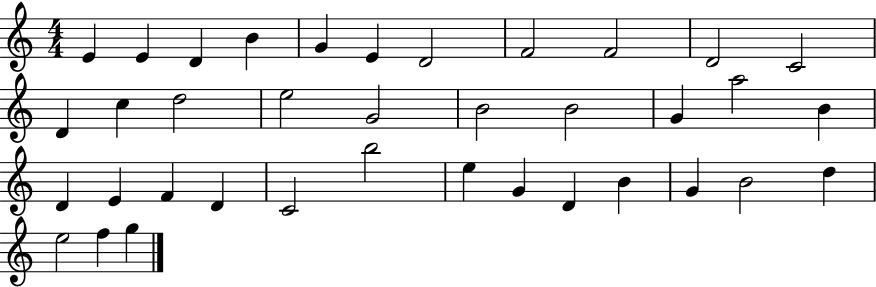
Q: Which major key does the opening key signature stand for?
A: C major